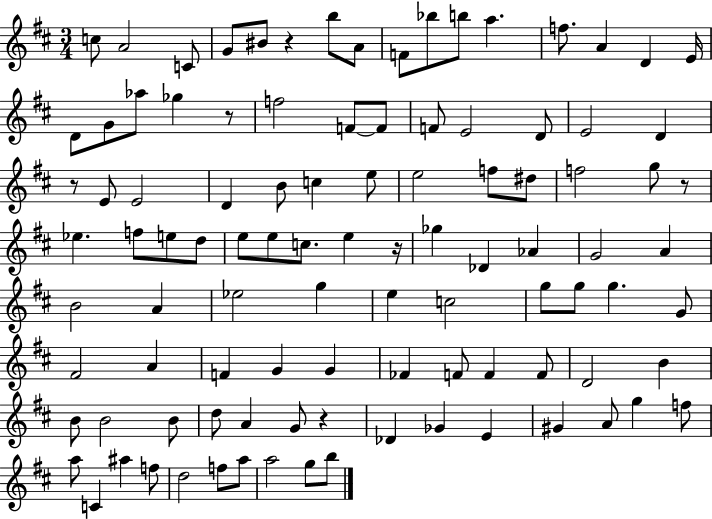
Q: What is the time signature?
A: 3/4